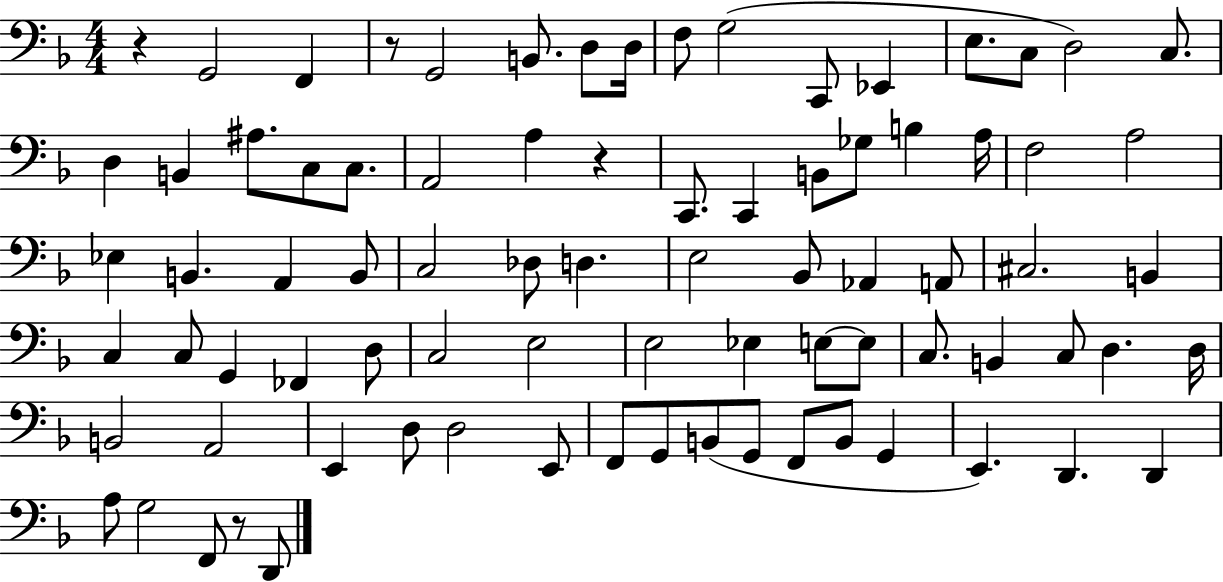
R/q G2/h F2/q R/e G2/h B2/e. D3/e D3/s F3/e G3/h C2/e Eb2/q E3/e. C3/e D3/h C3/e. D3/q B2/q A#3/e. C3/e C3/e. A2/h A3/q R/q C2/e. C2/q B2/e Gb3/e B3/q A3/s F3/h A3/h Eb3/q B2/q. A2/q B2/e C3/h Db3/e D3/q. E3/h Bb2/e Ab2/q A2/e C#3/h. B2/q C3/q C3/e G2/q Fb2/q D3/e C3/h E3/h E3/h Eb3/q E3/e E3/e C3/e. B2/q C3/e D3/q. D3/s B2/h A2/h E2/q D3/e D3/h E2/e F2/e G2/e B2/e G2/e F2/e B2/e G2/q E2/q. D2/q. D2/q A3/e G3/h F2/e R/e D2/e